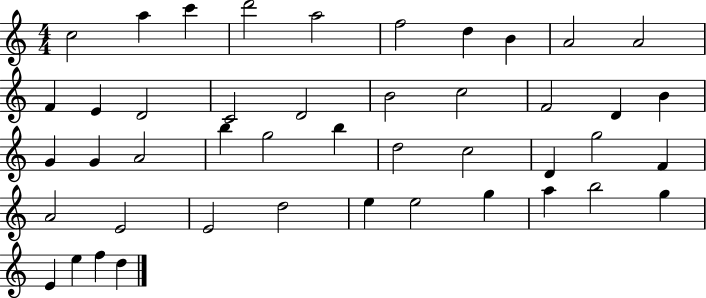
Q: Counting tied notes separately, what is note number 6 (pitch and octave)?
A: F5